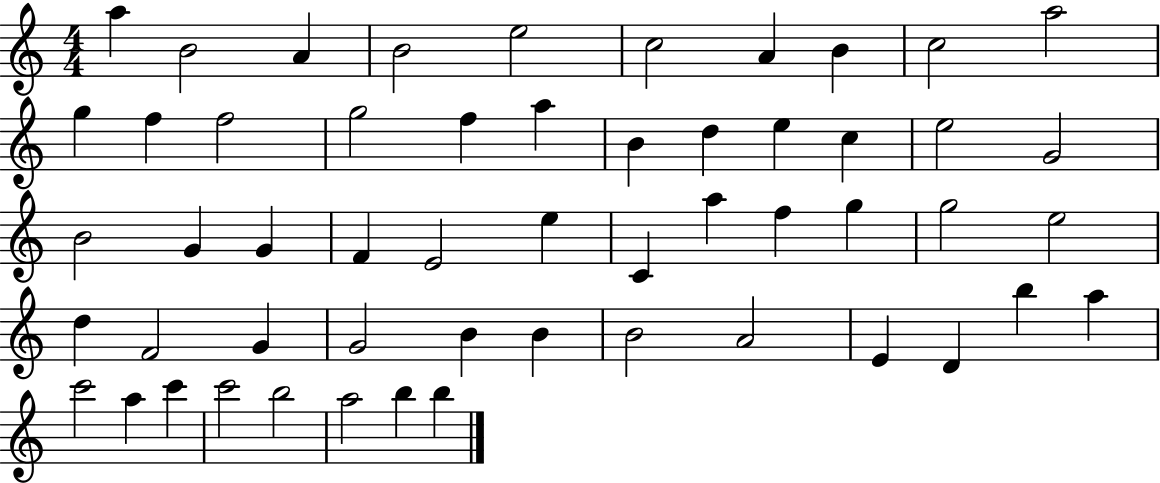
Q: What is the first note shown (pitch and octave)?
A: A5